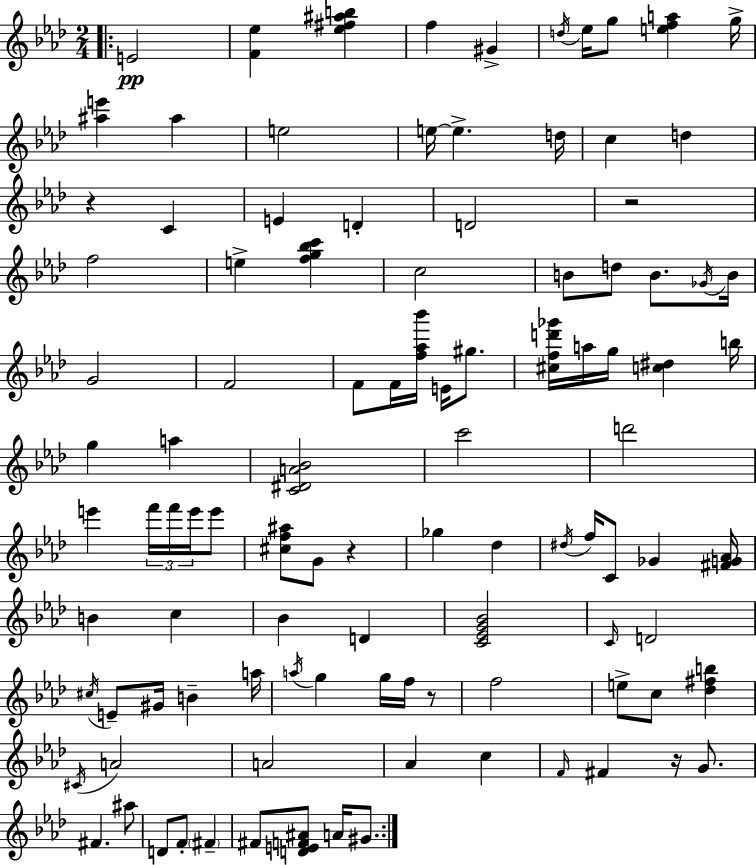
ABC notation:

X:1
T:
M:2/4
L:1/8
K:Ab
|: !pp!=E4 | [Fe]2 [e^f^a=b]2 | f2 !accent!^G2 | {/=d/2} e/2 g [=ef=a]2 !accent!g/2 |
[^a=e']2 ^a2 | =e4 | =e/2- !accent!=e3 =d/2 | c2 =d2 |
z2 C2 | =E2 .=D2 | =D4 | z4 |
f4 | !accent!=e2 [fgbc']2 | c4 | =B =d =B3/2 {/_G/2} =B/2 |
G4 | F4 | F F/2 [fab']/2 =E/2 ^g3/2 | [^cf=d'_g']/2 =a/2 =g/2 [=c^d]2 =b/2 |
g2 =a2 | [C^D=AB]4 | c'4 | =d'4 |
=e'2 (3f'/2 f'/2 =e'/2 =e' | [^cf^a] G z2 | _g2 d2 | {/^d/2} f/2 C _G2 [^F=GA]/2 |
=B2 c2 | B2 =D2 | [CEGB]4 | {C/2} =D4 |
{/^c/2} !tenuto!=E ^G/2 !tenuto!=B2 =a/2 | {/=a/2} g2 g/2 f/2 z | f4 | !accent!=e c [d^f=b]2 |
{/^C/2} =A4 | =A4 | A2 c2 | {F/2} ^F2 z/2 G3/2 |
^F3 ^a | =D .F !tenuto!^F2 | ^F [=D=E=F^A] =A/2 ^G3/2 :|